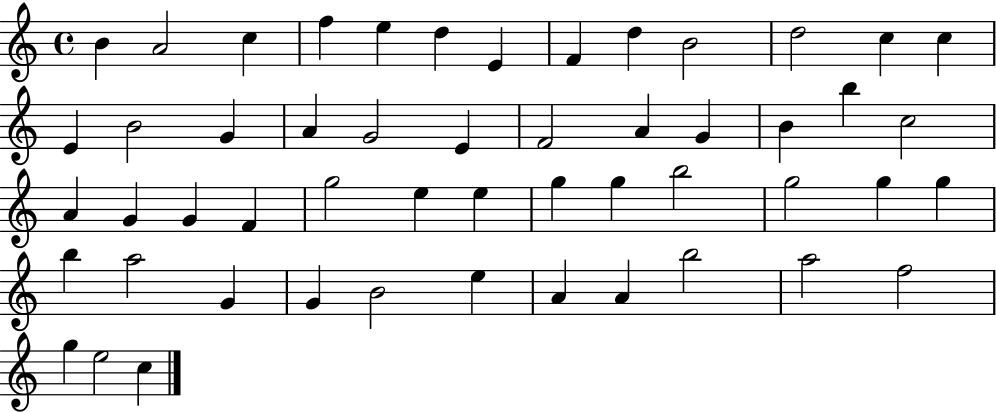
B4/q A4/h C5/q F5/q E5/q D5/q E4/q F4/q D5/q B4/h D5/h C5/q C5/q E4/q B4/h G4/q A4/q G4/h E4/q F4/h A4/q G4/q B4/q B5/q C5/h A4/q G4/q G4/q F4/q G5/h E5/q E5/q G5/q G5/q B5/h G5/h G5/q G5/q B5/q A5/h G4/q G4/q B4/h E5/q A4/q A4/q B5/h A5/h F5/h G5/q E5/h C5/q